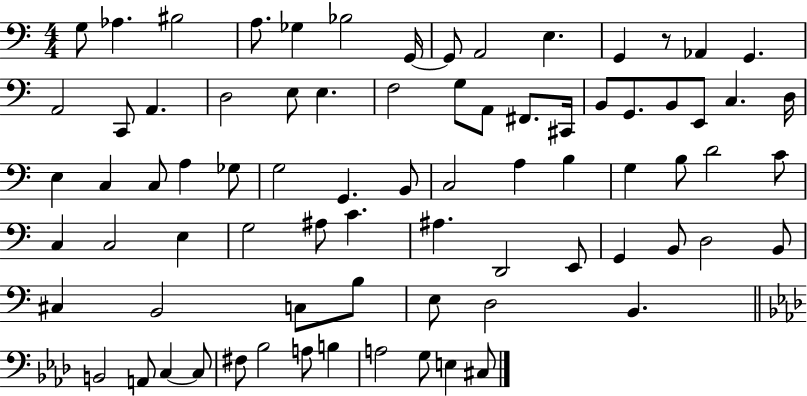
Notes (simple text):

G3/e Ab3/q. B#3/h A3/e. Gb3/q Bb3/h G2/s G2/e A2/h E3/q. G2/q R/e Ab2/q G2/q. A2/h C2/e A2/q. D3/h E3/e E3/q. F3/h G3/e A2/e F#2/e. C#2/s B2/e G2/e. B2/e E2/e C3/q. D3/s E3/q C3/q C3/e A3/q Gb3/e G3/h G2/q. B2/e C3/h A3/q B3/q G3/q B3/e D4/h C4/e C3/q C3/h E3/q G3/h A#3/e C4/q. A#3/q. D2/h E2/e G2/q B2/e D3/h B2/e C#3/q B2/h C3/e B3/e E3/e D3/h B2/q. B2/h A2/e C3/q C3/e F#3/e Bb3/h A3/e B3/q A3/h G3/e E3/q C#3/e